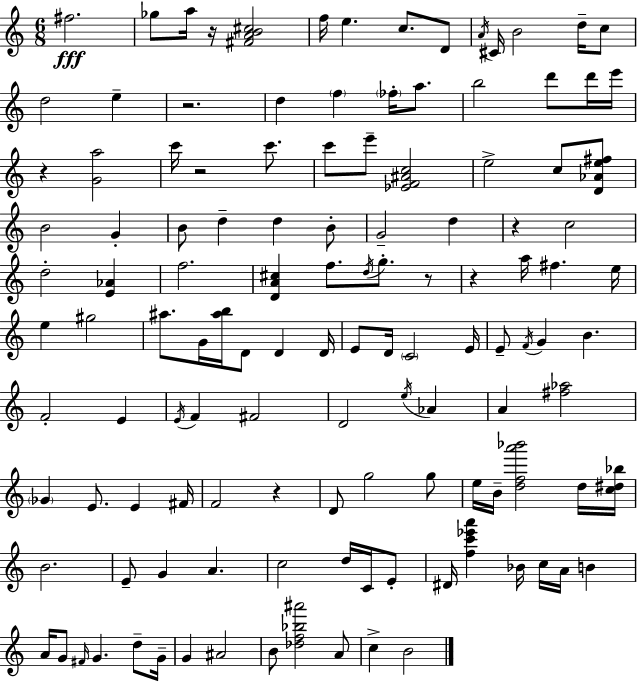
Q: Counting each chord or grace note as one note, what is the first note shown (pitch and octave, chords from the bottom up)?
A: F#5